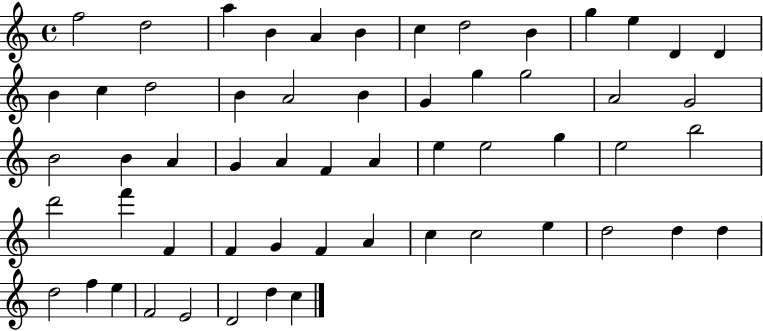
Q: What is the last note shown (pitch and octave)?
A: C5